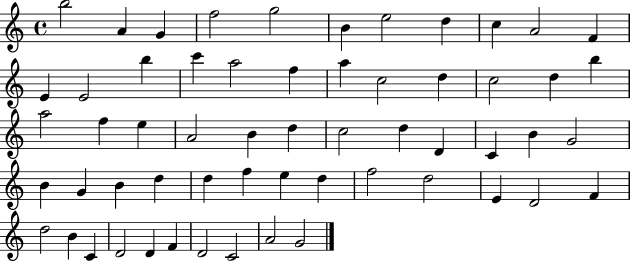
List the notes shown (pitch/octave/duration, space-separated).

B5/h A4/q G4/q F5/h G5/h B4/q E5/h D5/q C5/q A4/h F4/q E4/q E4/h B5/q C6/q A5/h F5/q A5/q C5/h D5/q C5/h D5/q B5/q A5/h F5/q E5/q A4/h B4/q D5/q C5/h D5/q D4/q C4/q B4/q G4/h B4/q G4/q B4/q D5/q D5/q F5/q E5/q D5/q F5/h D5/h E4/q D4/h F4/q D5/h B4/q C4/q D4/h D4/q F4/q D4/h C4/h A4/h G4/h